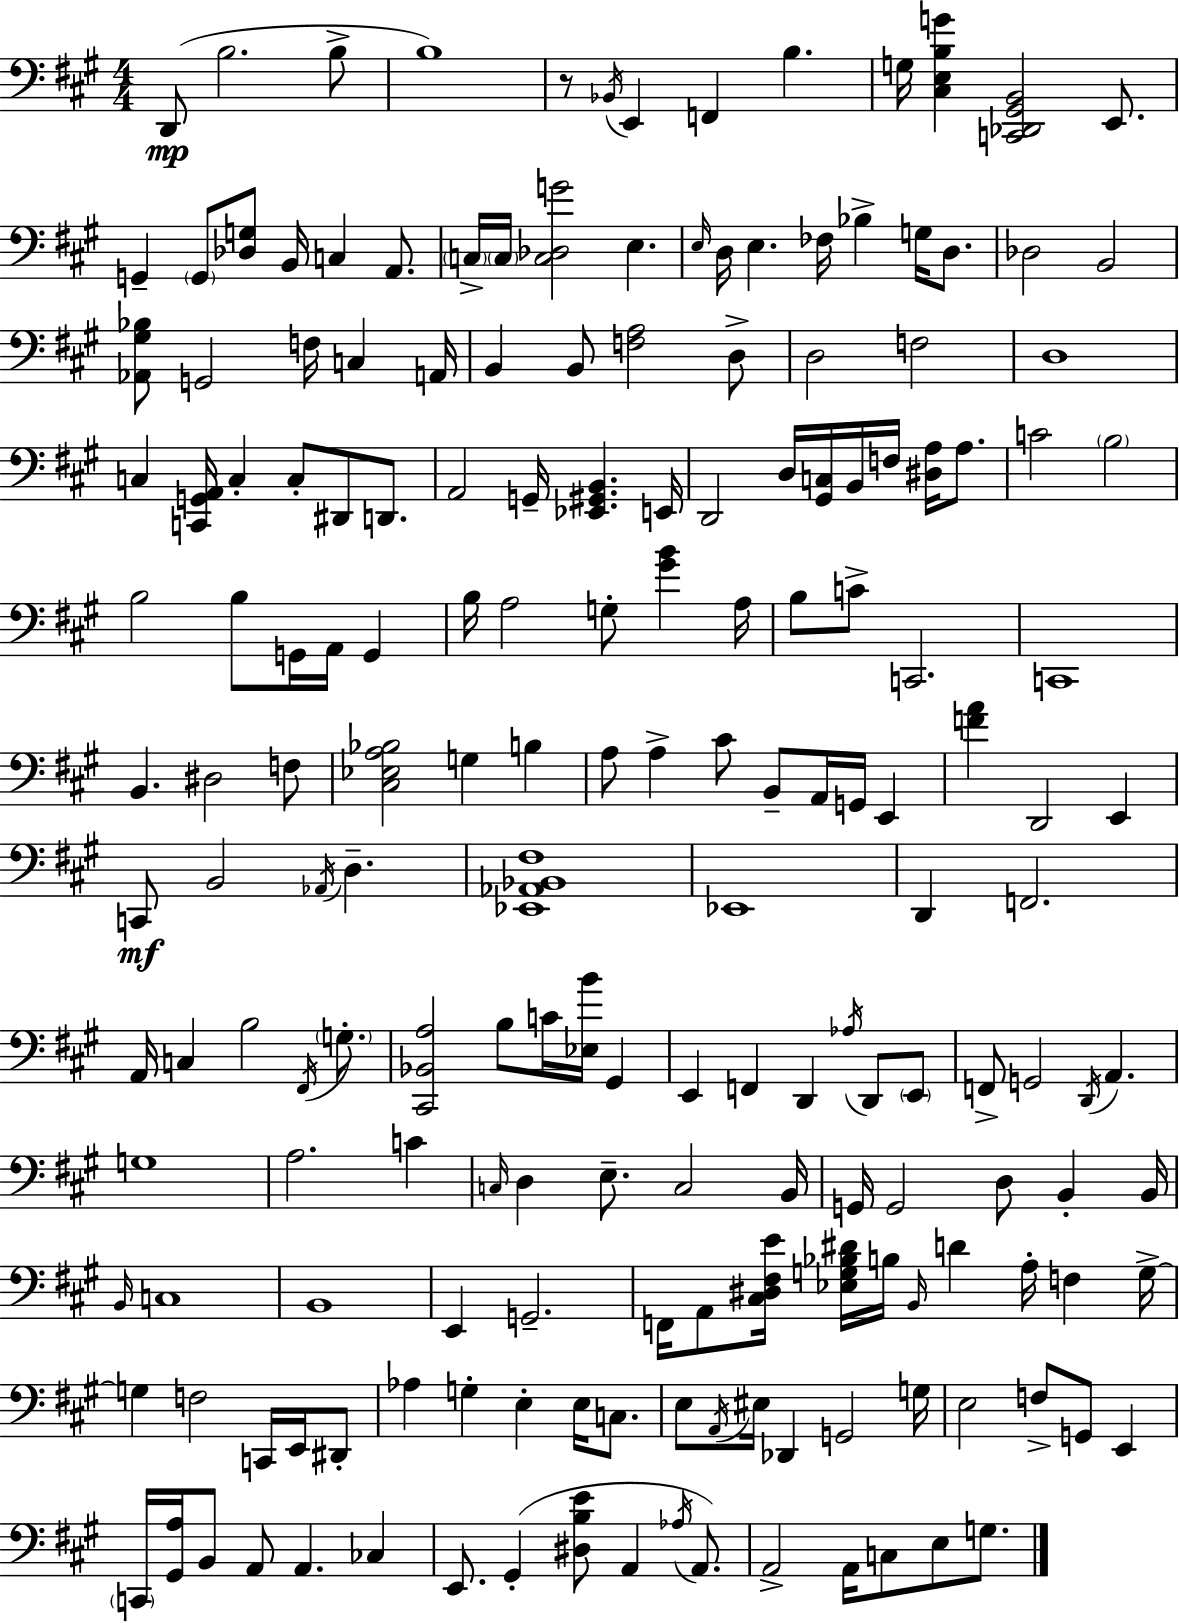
{
  \clef bass
  \numericTimeSignature
  \time 4/4
  \key a \major
  d,8(\mp b2. b8-> | b1) | r8 \acciaccatura { bes,16 } e,4 f,4 b4. | g16 <cis e b g'>4 <c, des, gis, b,>2 e,8. | \break g,4-- \parenthesize g,8 <des g>8 b,16 c4 a,8. | \parenthesize c16-> \parenthesize c16 <c des g'>2 e4. | \grace { e16 } d16 e4. fes16 bes4-> g16 d8. | des2 b,2 | \break <aes, gis bes>8 g,2 f16 c4 a,16 | b,4 b,8 <f a>2 d8-> | d2 f2 | d1 | \break c4 <c, g, a,>16 c4-. c8-. dis,8 d,8. | a,2 g,16-- <ees, gis, b,>4. e,16 | d,2 d16 <gis, c>16 b,16 f16 <dis a>16 a8. | c'2 \parenthesize b2 | \break b2 b8 g,16 a,16 g,4 | b16 a2 g8-. <gis' b'>4 a16 | b8 c'8-> c,2. | c,1 | \break b,4. dis2 f8 | <cis ees a bes>2 g4 b4 | a8 a4-> cis'8 b,8-- a,16 g,16 e,4 | <f' a'>4 d,2 e,4 | \break c,8\mf b,2 \acciaccatura { aes,16 } d4.-- | <ees, aes, bes, fis>1 | ees,1 | d,4 f,2. | \break a,16 c4 b2 \acciaccatura { fis,16 } \parenthesize g8.-. | <cis, bes, a>2 b8 c'16 <ees b'>16 gis,4 | e,4 f,4 d,4 \acciaccatura { aes16 } d,8 \parenthesize e,8 | f,8-> g,2 \acciaccatura { d,16 } a,4. | \break g1 | a2. c'4 | \grace { c16 } d4 e8.-- c2 b,16 | g,16 g,2 d8 b,4-. b,16 | \break \grace { b,16 } c1 | b,1 | e,4 g,2.-- | f,16 a,8 <cis dis fis e'>16 <ees g bes dis'>16 b16 \grace { b,16 } d'4 a16-. f4 g16->~ | \break g4 f2 c,16 e,16 dis,8-. | aes4 g4-. e4-. e16 c8. | e8 \acciaccatura { a,16 } eis16 des,4 g,2 g16 | e2 f8-> g,8 e,4 | \break \parenthesize c,16 <gis, a>16 b,8 a,8 a,4. ces4 | e,8. gis,4-.( <dis b e'>8 a,4 \acciaccatura { aes16 } a,8.) | a,2-> a,16 c8 e8 g8. | \bar "|."
}